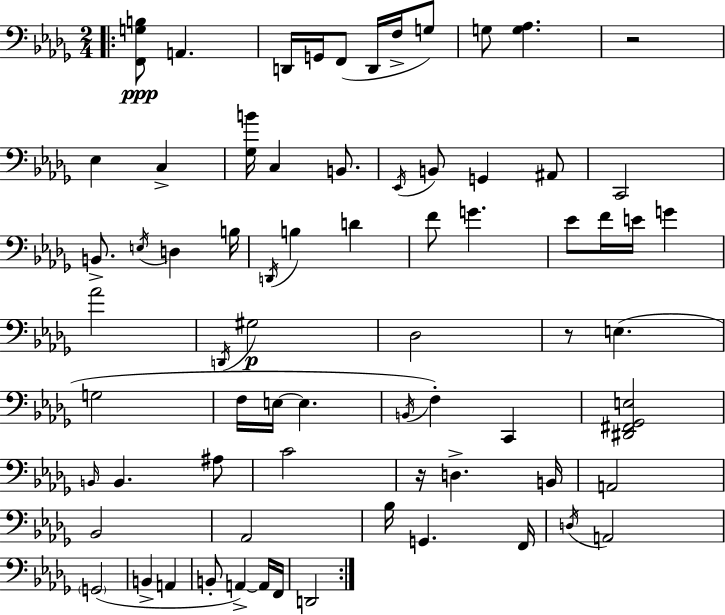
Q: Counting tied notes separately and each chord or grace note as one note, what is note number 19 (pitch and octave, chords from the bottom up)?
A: A#2